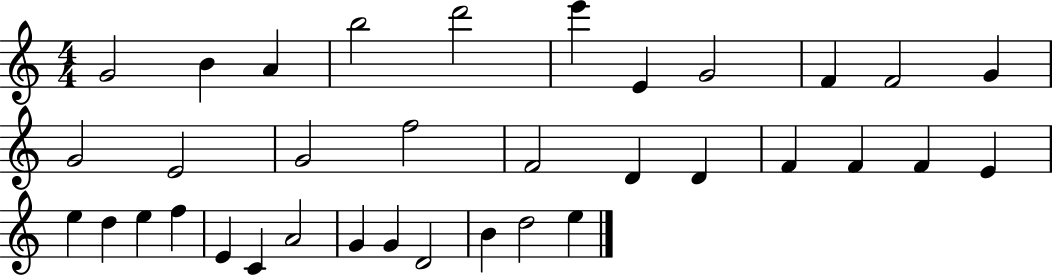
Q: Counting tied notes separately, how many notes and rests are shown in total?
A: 35